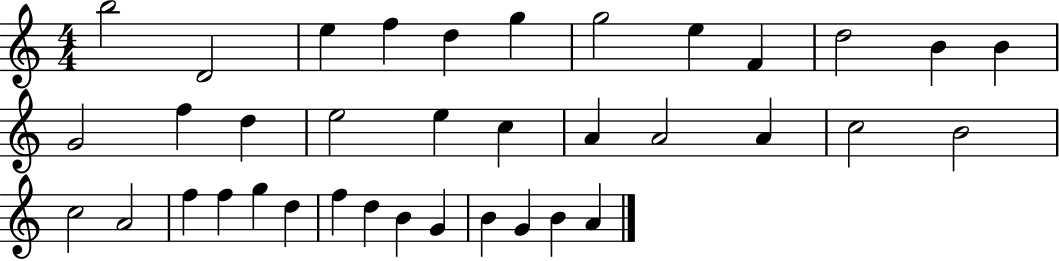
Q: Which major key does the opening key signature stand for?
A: C major